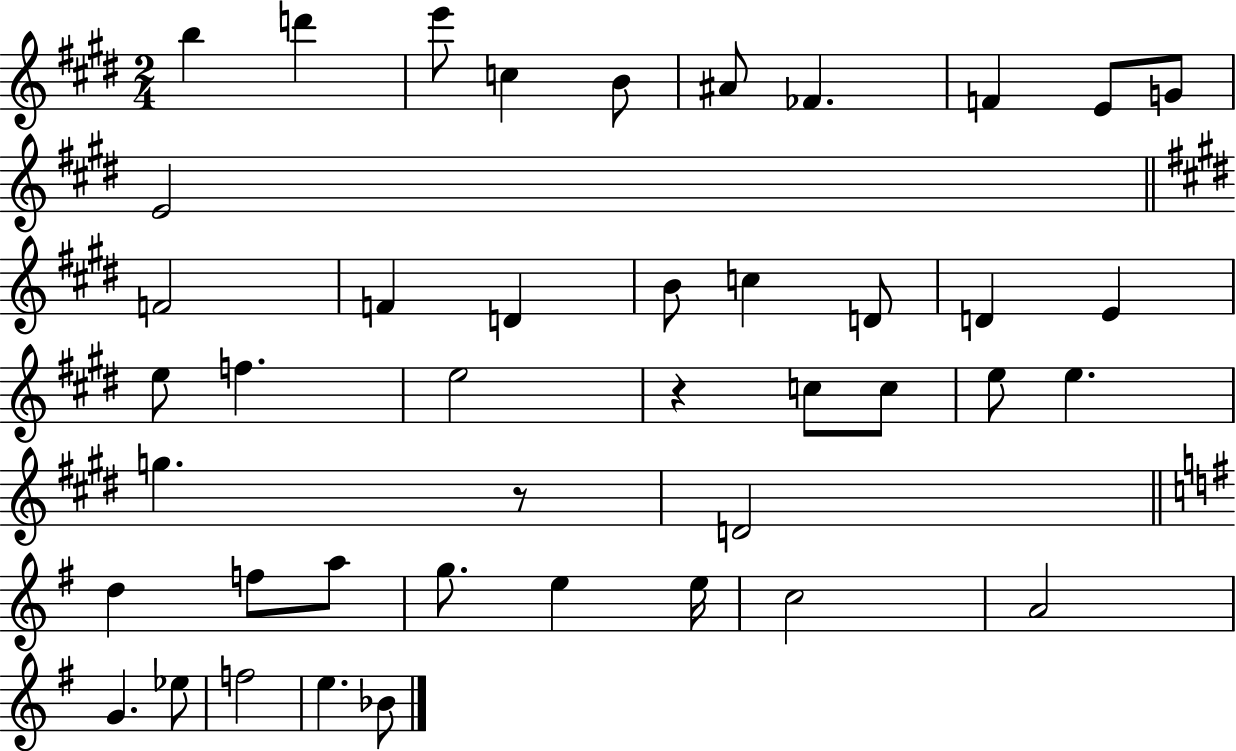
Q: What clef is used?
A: treble